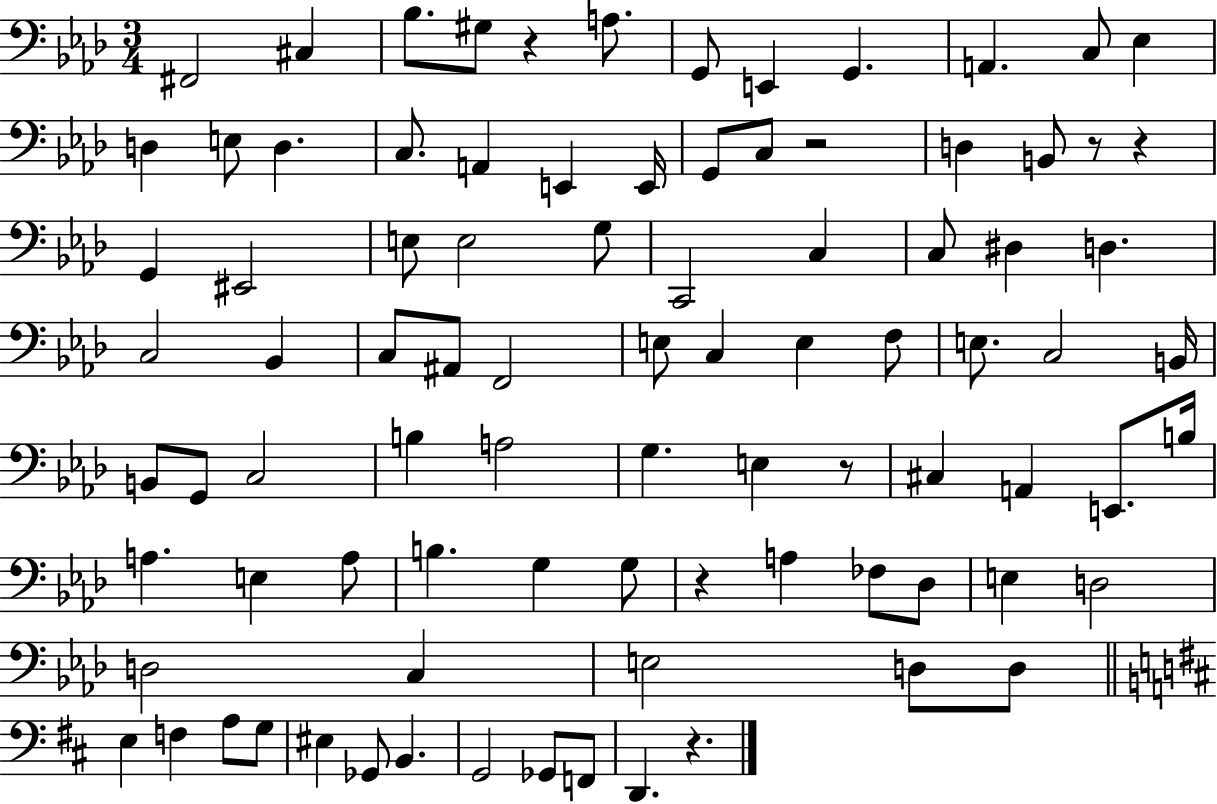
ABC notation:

X:1
T:
M:3/4
L:1/8
K:Ab clef=bass
^F,,4 ^C,2 | B,3/2 ^G, z2 =A,3/2 | G,, =E,,2 G,,3 | =A,,3 C, E,2 |
=D,2 =E, =D,3 | C,3/2 =A,,2 =E,,2 =E,,/2 | G,, C, z4 | =D,2 =B,, z z2 |
G,,2 ^E,,4 | =E, =E,4 G, | C,,4 C,2 | C, ^D,2 =D,3 |
C,4 B,,2 | C, ^A,, F,,4 | =E, C,2 =E,2 F, | =E,3/2 C,4 =B,,/2 |
=B,, G,, C,4 | =B,2 =A,4 | G,3 =E,2 z | ^C,2 =A,,2 =E,,3/2 =B,/2 |
=A,3 =E,2 =A, | =B,3 G,2 G, | z2 =A,2 _F, D, | =E,2 =D,4 |
=D,4 C,2 | =E,4 =D, =D, ||
K:Bm clef=bass
E,2 =F,2 A, G, | ^E,2 _G,, B,,3 | G,,4 _G,, =F,, | D,,3 z3 |]